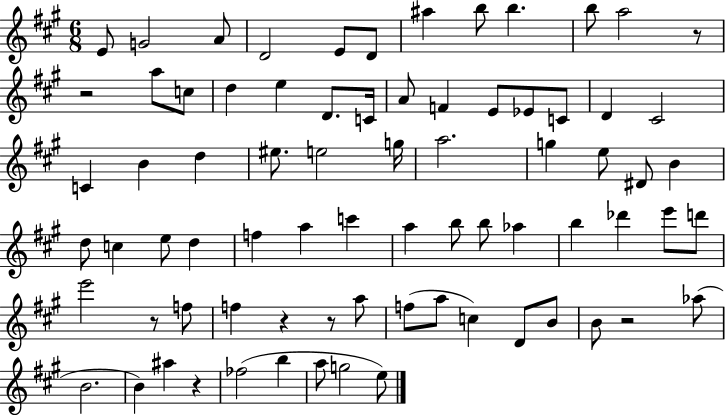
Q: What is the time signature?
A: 6/8